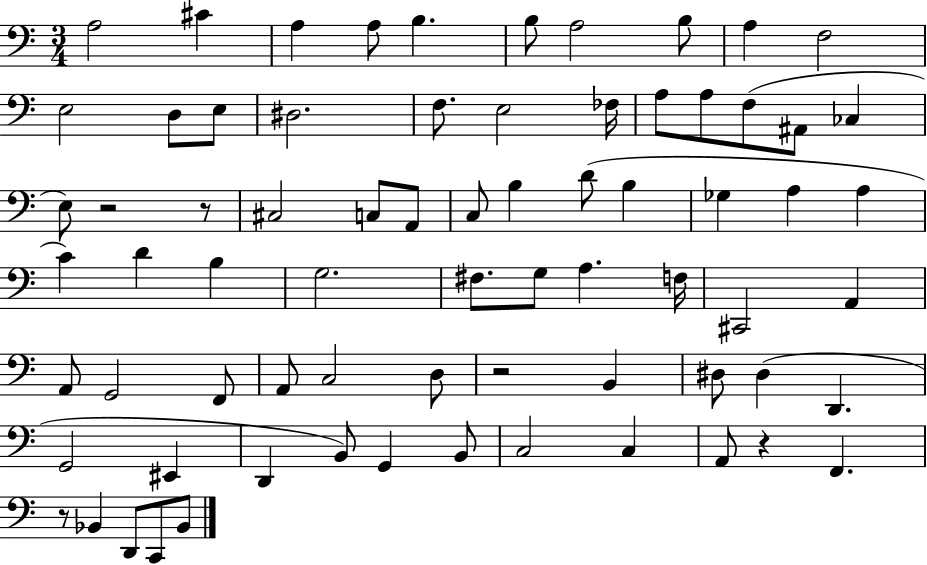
{
  \clef bass
  \numericTimeSignature
  \time 3/4
  \key c \major
  a2 cis'4 | a4 a8 b4. | b8 a2 b8 | a4 f2 | \break e2 d8 e8 | dis2. | f8. e2 fes16 | a8 a8 f8( ais,8 ces4 | \break e8) r2 r8 | cis2 c8 a,8 | c8 b4 d'8( b4 | ges4 a4 a4 | \break c'4) d'4 b4 | g2. | fis8. g8 a4. f16 | cis,2 a,4 | \break a,8 g,2 f,8 | a,8 c2 d8 | r2 b,4 | dis8 dis4( d,4. | \break g,2 eis,4 | d,4 b,8) g,4 b,8 | c2 c4 | a,8 r4 f,4. | \break r8 bes,4 d,8 c,8 bes,8 | \bar "|."
}